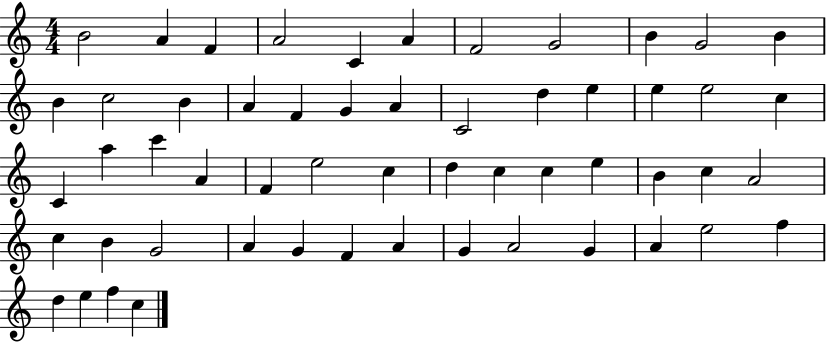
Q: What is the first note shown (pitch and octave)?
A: B4